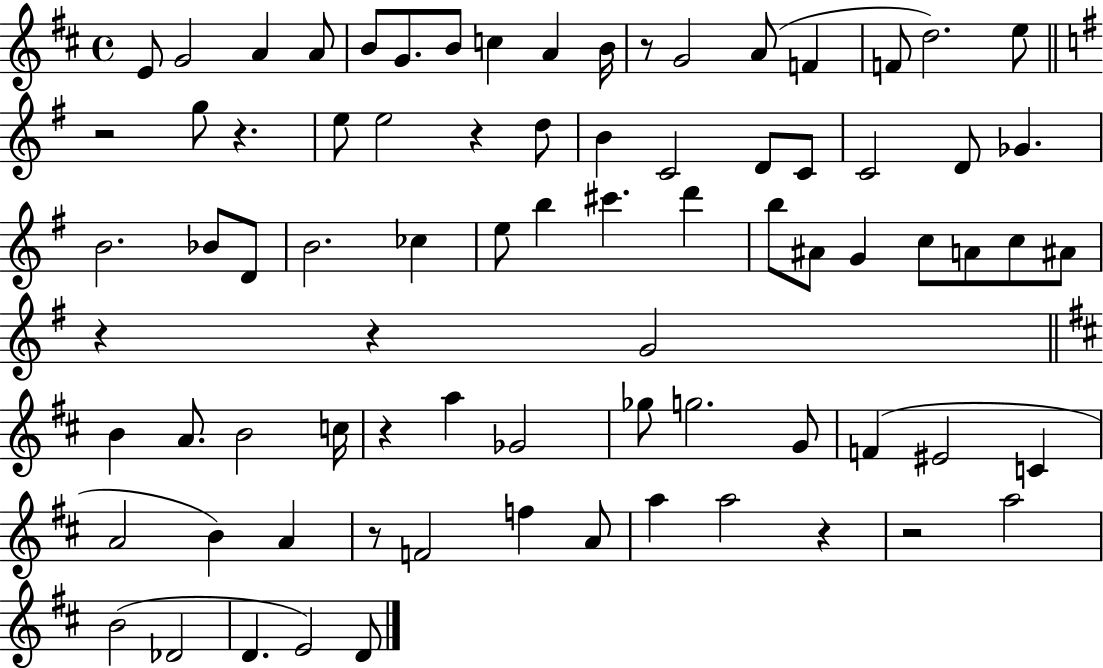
{
  \clef treble
  \time 4/4
  \defaultTimeSignature
  \key d \major
  e'8 g'2 a'4 a'8 | b'8 g'8. b'8 c''4 a'4 b'16 | r8 g'2 a'8( f'4 | f'8 d''2.) e''8 | \break \bar "||" \break \key e \minor r2 g''8 r4. | e''8 e''2 r4 d''8 | b'4 c'2 d'8 c'8 | c'2 d'8 ges'4. | \break b'2. bes'8 d'8 | b'2. ces''4 | e''8 b''4 cis'''4. d'''4 | b''8 ais'8 g'4 c''8 a'8 c''8 ais'8 | \break r4 r4 g'2 | \bar "||" \break \key d \major b'4 a'8. b'2 c''16 | r4 a''4 ges'2 | ges''8 g''2. g'8 | f'4( eis'2 c'4 | \break a'2 b'4) a'4 | r8 f'2 f''4 a'8 | a''4 a''2 r4 | r2 a''2 | \break b'2( des'2 | d'4. e'2) d'8 | \bar "|."
}